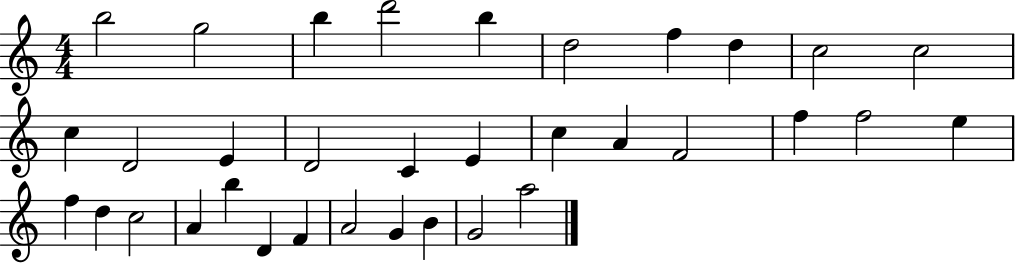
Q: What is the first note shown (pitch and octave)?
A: B5